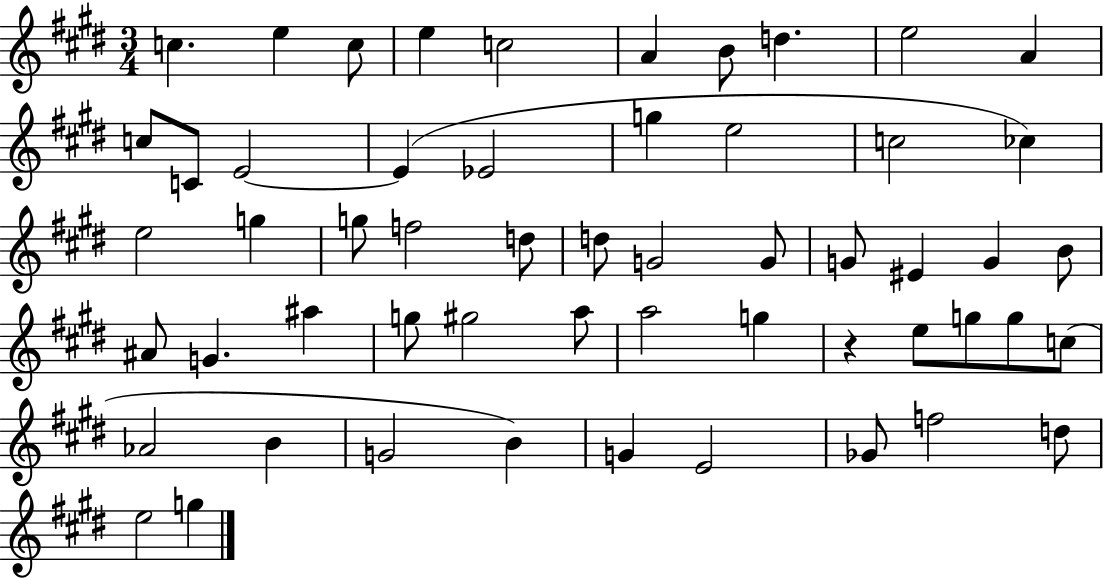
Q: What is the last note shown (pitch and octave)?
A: G5